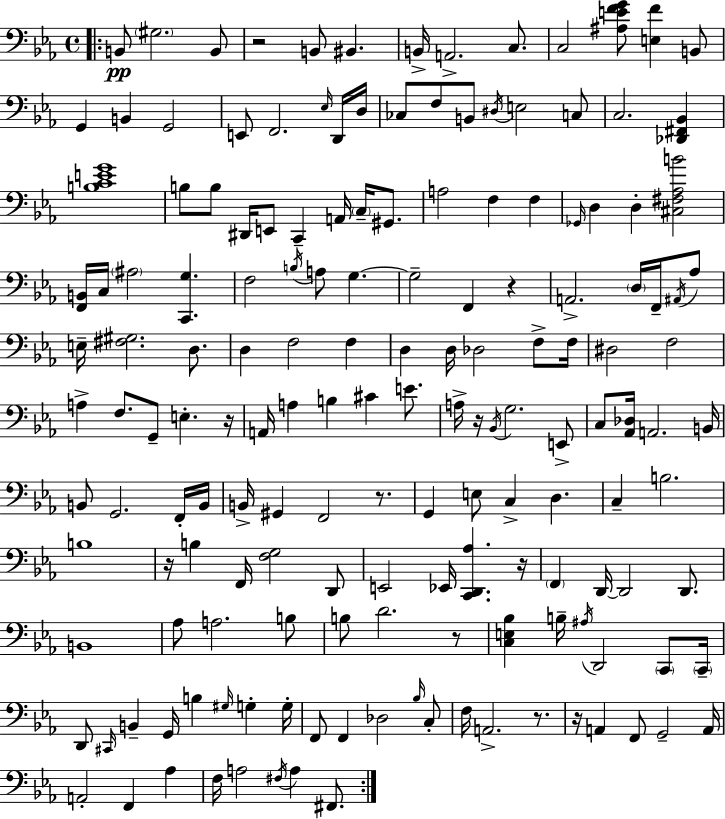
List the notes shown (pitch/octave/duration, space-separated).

B2/e G#3/h. B2/e R/h B2/e B#2/q. B2/s A2/h. C3/e. C3/h [A#3,E4,F4,G4]/e [E3,F4]/q B2/e G2/q B2/q G2/h E2/e F2/h. {Eb3/s} D2/s D3/s Cb3/e F3/e B2/e {D#3/s} E3/h C3/e C3/h. [Db2,F#2,Bb2]/q [B3,C4,E4,G4]/w B3/e B3/e D#2/s E2/e C2/q A2/s C3/s G#2/e. A3/h F3/q F3/q {Gb2/s} D3/q D3/q [C#3,F#3,Ab3,B4]/h [F2,B2]/s C3/s A#3/h [C2,G3]/q. F3/h {B3/s} A3/e G3/q. G3/h F2/q R/q A2/h. D3/s F2/s {A#2/s} Ab3/e E3/s [F#3,G#3]/h. D3/e. D3/q F3/h F3/q D3/q D3/s Db3/h F3/e F3/s D#3/h F3/h A3/q F3/e. G2/e E3/q. R/s A2/s A3/q B3/q C#4/q E4/e. A3/s R/s {Bb2/s} G3/h. E2/e C3/e [Ab2,Db3]/s A2/h. B2/s B2/e G2/h. F2/s B2/s B2/s G#2/q F2/h R/e. G2/q E3/e C3/q D3/q. C3/q B3/h. B3/w R/s B3/q F2/s [F3,G3]/h D2/e E2/h Eb2/s [C2,D2,Ab3]/q. R/s F2/q D2/s D2/h D2/e. B2/w Ab3/e A3/h. B3/e B3/e D4/h. R/e [C3,E3,Bb3]/q B3/s {A#3/s} D2/h C2/e C2/s D2/e {C#2/s} B2/q G2/s B3/q {G#3/s} G3/q G3/s F2/e F2/q Db3/h {Bb3/s} C3/e F3/s A2/h. R/e. R/s A2/q F2/e G2/h A2/s A2/h F2/q Ab3/q F3/s A3/h {F#3/s} A3/q F#2/e.